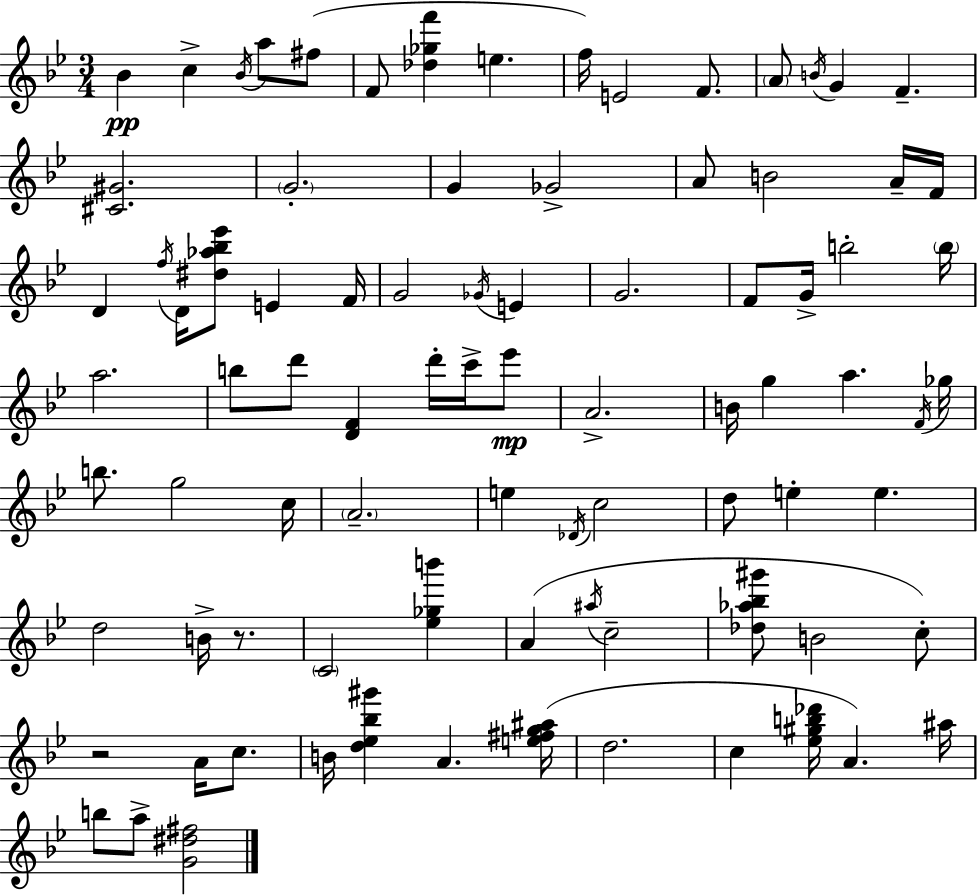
X:1
T:
M:3/4
L:1/8
K:Bb
!pp!B2 !accent!c2 {/B/2} a (^f | F [_d_gf']2 =e3 | f/2) =E4 F3/2 | A {/=B/2} G2 !tenuto!F3 |
[^C^G]6 | .G6 | G2 !accent!_G4 | A =B4 !tenuto!A/2 F/2 |
D2 {/f/2} D/2 [^d_abe'] =E2 F/2 | G4 {/_G/2} =E2 | G6 | F !accent!G/2 .=b4 =b/2 |
a6 | =b d' [DF]2 .d'/2 !accent!c'/2 !mp!e' | !accent!A6 | =B/2 g2 a3 {/F/2} _g/2 |
=b3/2 g4 c/2 | !tenuto!A6 | =e2 {/_D/2} c4 | d .=e2 =e3 |
d4 !accent!=B/2 z3/2 | C4 [e_g=b']2 | (A2 {/^a/2} !tenuto!c4 | [_d_ab^g'] =B4 .c) |
z4 A/2 c3/2 | =B/2 [de_b^g']2 A3 ([=e^f=g^a]/2 | d6 | c2 [e^g=b_d']/2 A3) ^a/2 |
=b !accent!a [G^d^f]4 |]